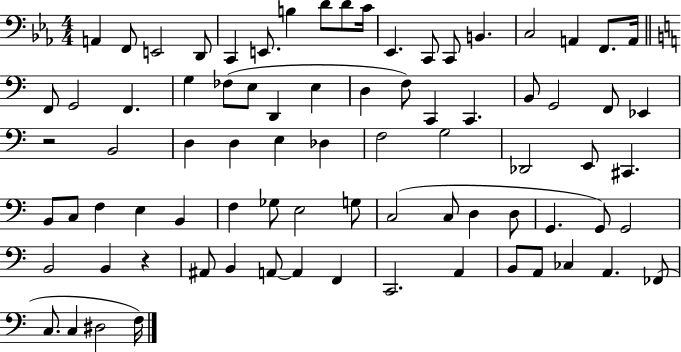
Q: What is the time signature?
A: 4/4